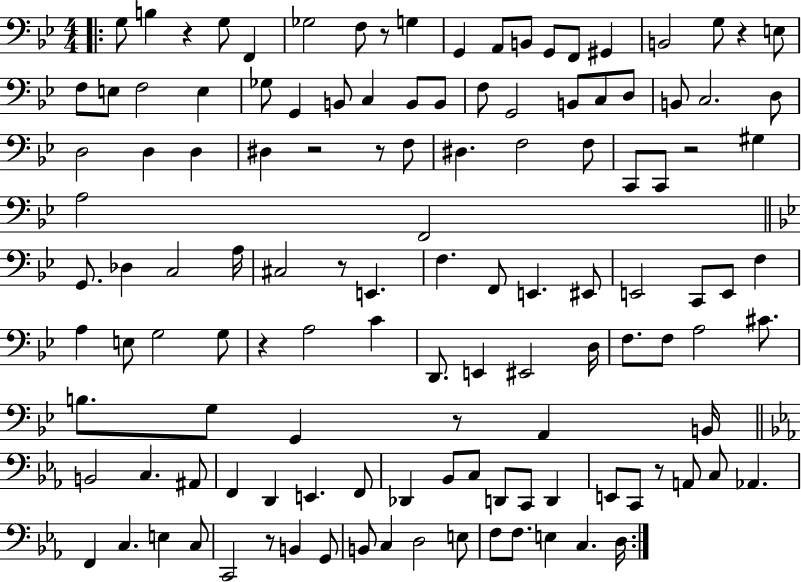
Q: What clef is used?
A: bass